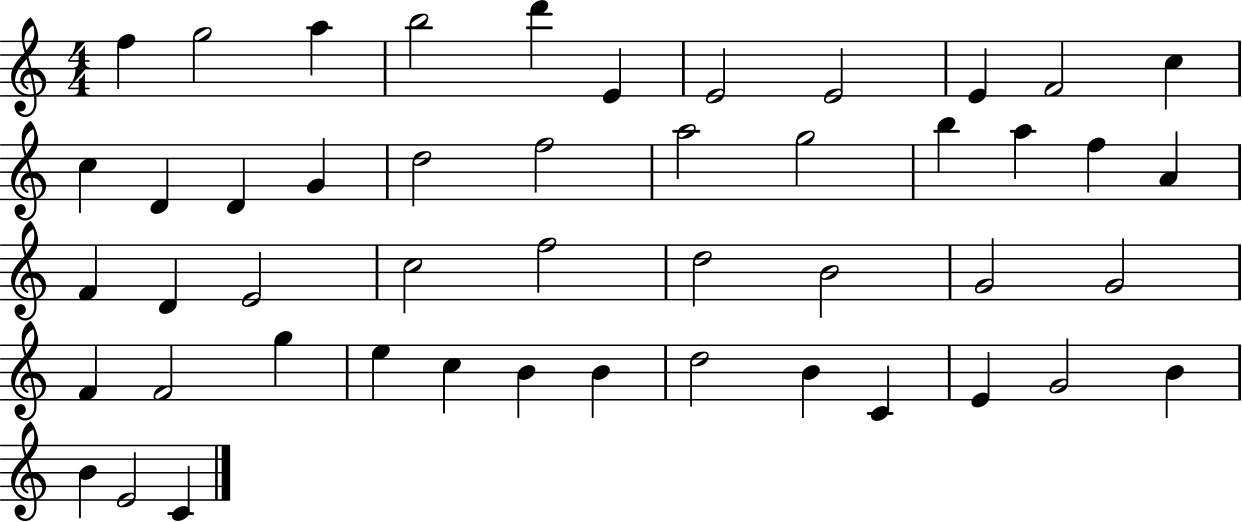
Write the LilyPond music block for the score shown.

{
  \clef treble
  \numericTimeSignature
  \time 4/4
  \key c \major
  f''4 g''2 a''4 | b''2 d'''4 e'4 | e'2 e'2 | e'4 f'2 c''4 | \break c''4 d'4 d'4 g'4 | d''2 f''2 | a''2 g''2 | b''4 a''4 f''4 a'4 | \break f'4 d'4 e'2 | c''2 f''2 | d''2 b'2 | g'2 g'2 | \break f'4 f'2 g''4 | e''4 c''4 b'4 b'4 | d''2 b'4 c'4 | e'4 g'2 b'4 | \break b'4 e'2 c'4 | \bar "|."
}